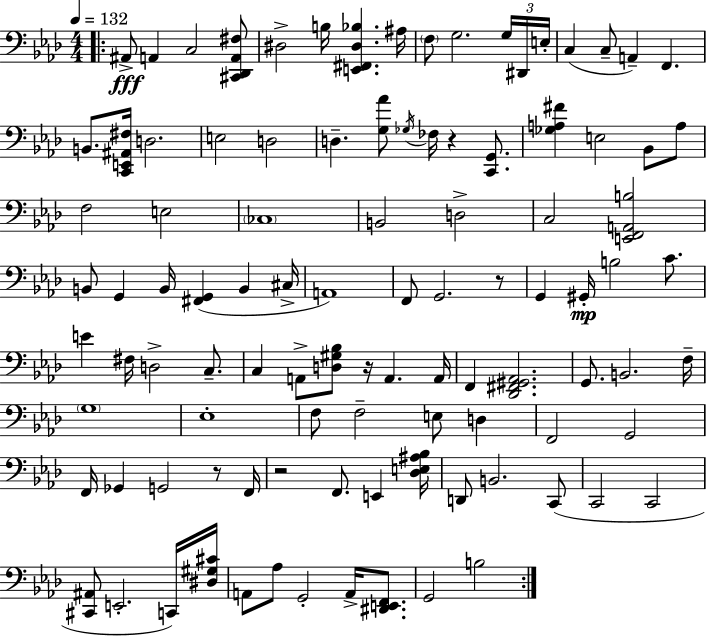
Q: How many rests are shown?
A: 5